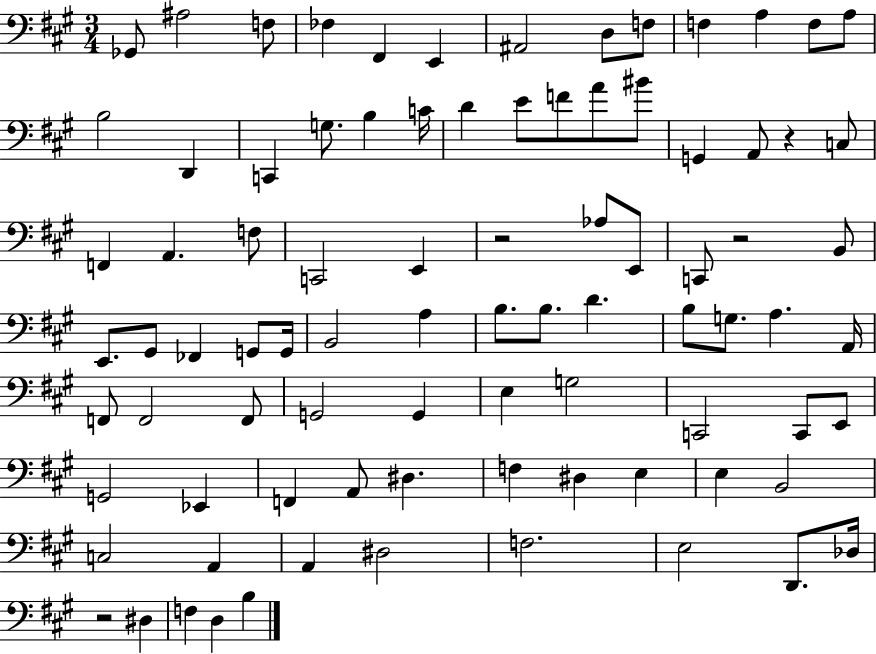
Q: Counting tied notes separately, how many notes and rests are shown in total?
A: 86